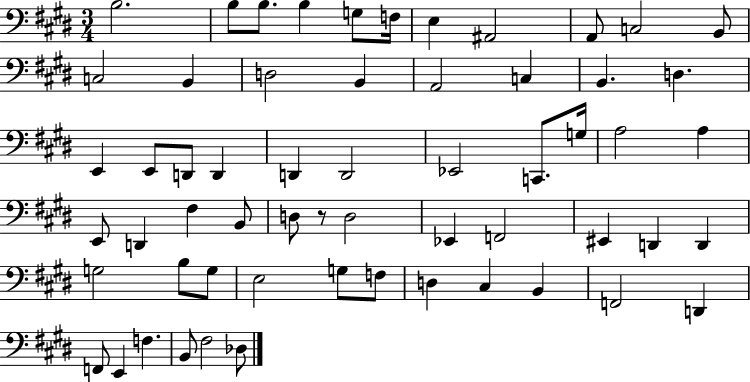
B3/h. B3/e B3/e. B3/q G3/e F3/s E3/q A#2/h A2/e C3/h B2/e C3/h B2/q D3/h B2/q A2/h C3/q B2/q. D3/q. E2/q E2/e D2/e D2/q D2/q D2/h Eb2/h C2/e. G3/s A3/h A3/q E2/e D2/q F#3/q B2/e D3/e R/e D3/h Eb2/q F2/h E#2/q D2/q D2/q G3/h B3/e G3/e E3/h G3/e F3/e D3/q C#3/q B2/q F2/h D2/q F2/e E2/q F3/q. B2/e F#3/h Db3/e